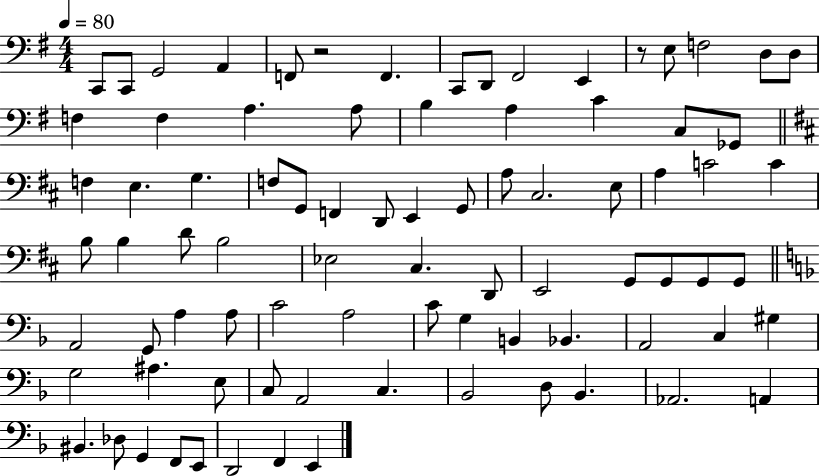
C2/e C2/e G2/h A2/q F2/e R/h F2/q. C2/e D2/e F#2/h E2/q R/e E3/e F3/h D3/e D3/e F3/q F3/q A3/q. A3/e B3/q A3/q C4/q C3/e Gb2/e F3/q E3/q. G3/q. F3/e G2/e F2/q D2/e E2/q G2/e A3/e C#3/h. E3/e A3/q C4/h C4/q B3/e B3/q D4/e B3/h Eb3/h C#3/q. D2/e E2/h G2/e G2/e G2/e G2/e A2/h G2/e A3/q A3/e C4/h A3/h C4/e G3/q B2/q Bb2/q. A2/h C3/q G#3/q G3/h A#3/q. E3/e C3/e A2/h C3/q. Bb2/h D3/e Bb2/q. Ab2/h. A2/q B#2/q. Db3/e G2/q F2/e E2/e D2/h F2/q E2/q